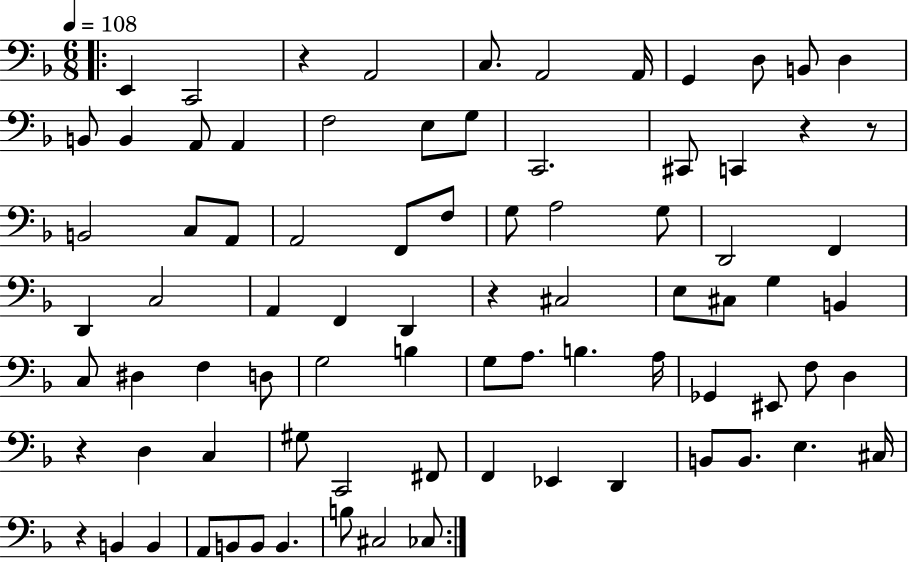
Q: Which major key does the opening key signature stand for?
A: F major